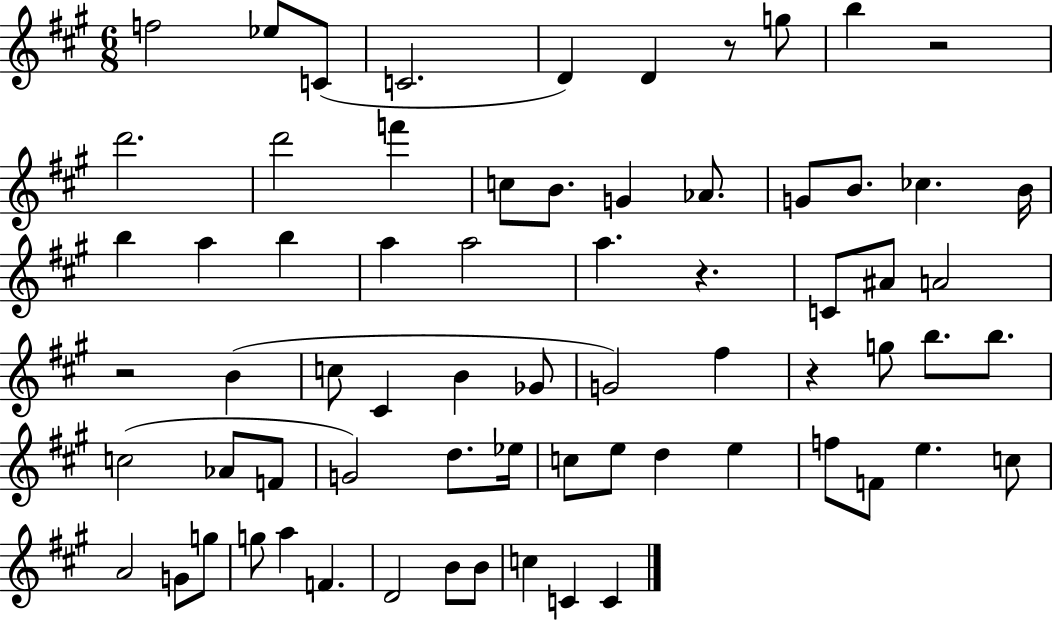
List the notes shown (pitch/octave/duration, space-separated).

F5/h Eb5/e C4/e C4/h. D4/q D4/q R/e G5/e B5/q R/h D6/h. D6/h F6/q C5/e B4/e. G4/q Ab4/e. G4/e B4/e. Cb5/q. B4/s B5/q A5/q B5/q A5/q A5/h A5/q. R/q. C4/e A#4/e A4/h R/h B4/q C5/e C#4/q B4/q Gb4/e G4/h F#5/q R/q G5/e B5/e. B5/e. C5/h Ab4/e F4/e G4/h D5/e. Eb5/s C5/e E5/e D5/q E5/q F5/e F4/e E5/q. C5/e A4/h G4/e G5/e G5/e A5/q F4/q. D4/h B4/e B4/e C5/q C4/q C4/q